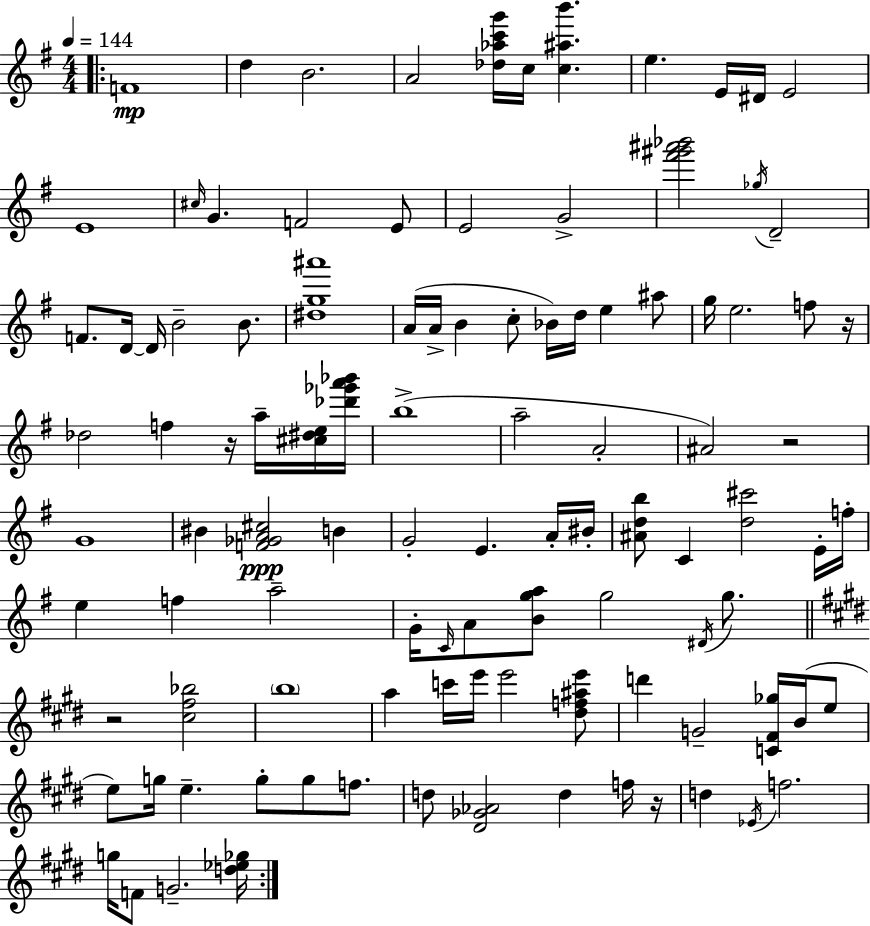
{
  \clef treble
  \numericTimeSignature
  \time 4/4
  \key e \minor
  \tempo 4 = 144
  \repeat volta 2 { \bar ".|:" f'1\mp | d''4 b'2. | a'2 <des'' aes'' c''' g'''>16 c''16 <c'' ais'' b'''>4. | e''4. e'16 dis'16 e'2 | \break e'1 | \grace { cis''16 } g'4. f'2 e'8 | e'2 g'2-> | <fis''' gis''' ais''' bes'''>2 \acciaccatura { ges''16 } d'2-- | \break f'8. d'16~ d'16 b'2-- b'8. | <dis'' g'' ais'''>1 | a'16( a'16-> b'4 c''8-. bes'16) d''16 e''4 ais''8 | g''16 e''2. f''8 r16 | \break des''2 f''4 r16 a''16-- <cis'' dis'' e''>16 <des''' ges''' a''' bes'''>16 | b''1->( | a''2-- a'2-. | ais'2) r2 | \break g'1 | bis'4 <f' ges' a' cis''>2\ppp b'4 | g'2-. e'4. a'16-. bis'16-. | <ais' d'' b''>8 c'4 <d'' cis'''>2 e'16-. f''16-. | \break e''4 f''4 a''2-- | g'16-. \grace { c'16 } a'8 <b' g'' a''>8 g''2 \acciaccatura { dis'16 } g''8. | \bar "||" \break \key e \major r2 <cis'' fis'' bes''>2 | \parenthesize b''1 | a''4 c'''16 e'''16 e'''2 <dis'' f'' ais'' e'''>8 | d'''4 g'2-- <c' fis' ges''>16 b'16( e''8 | \break e''8) g''16 e''4.-- g''8-. g''8 f''8. | d''8 <dis' ges' aes'>2 d''4 f''16 r16 | d''4 \acciaccatura { ees'16 } f''2. | g''16 f'8 g'2.-- <d'' ees'' ges''>16 | \break }
}